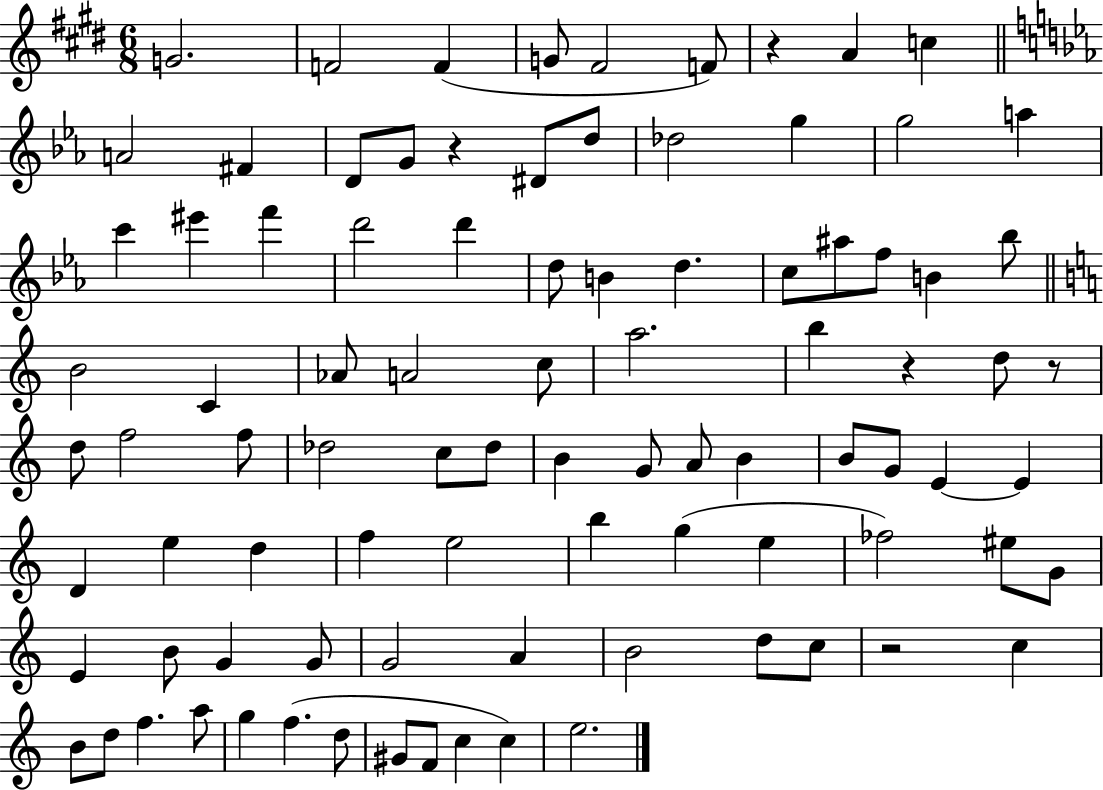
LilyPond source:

{
  \clef treble
  \numericTimeSignature
  \time 6/8
  \key e \major
  g'2. | f'2 f'4( | g'8 fis'2 f'8) | r4 a'4 c''4 | \break \bar "||" \break \key ees \major a'2 fis'4 | d'8 g'8 r4 dis'8 d''8 | des''2 g''4 | g''2 a''4 | \break c'''4 eis'''4 f'''4 | d'''2 d'''4 | d''8 b'4 d''4. | c''8 ais''8 f''8 b'4 bes''8 | \break \bar "||" \break \key a \minor b'2 c'4 | aes'8 a'2 c''8 | a''2. | b''4 r4 d''8 r8 | \break d''8 f''2 f''8 | des''2 c''8 des''8 | b'4 g'8 a'8 b'4 | b'8 g'8 e'4~ e'4 | \break d'4 e''4 d''4 | f''4 e''2 | b''4 g''4( e''4 | fes''2) eis''8 g'8 | \break e'4 b'8 g'4 g'8 | g'2 a'4 | b'2 d''8 c''8 | r2 c''4 | \break b'8 d''8 f''4. a''8 | g''4 f''4.( d''8 | gis'8 f'8 c''4 c''4) | e''2. | \break \bar "|."
}